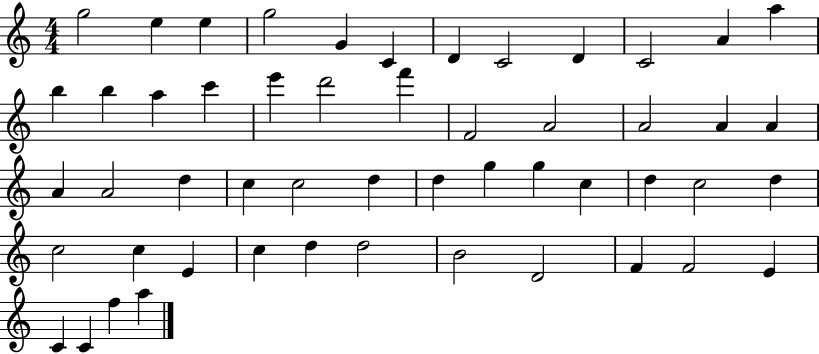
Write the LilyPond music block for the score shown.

{
  \clef treble
  \numericTimeSignature
  \time 4/4
  \key c \major
  g''2 e''4 e''4 | g''2 g'4 c'4 | d'4 c'2 d'4 | c'2 a'4 a''4 | \break b''4 b''4 a''4 c'''4 | e'''4 d'''2 f'''4 | f'2 a'2 | a'2 a'4 a'4 | \break a'4 a'2 d''4 | c''4 c''2 d''4 | d''4 g''4 g''4 c''4 | d''4 c''2 d''4 | \break c''2 c''4 e'4 | c''4 d''4 d''2 | b'2 d'2 | f'4 f'2 e'4 | \break c'4 c'4 f''4 a''4 | \bar "|."
}